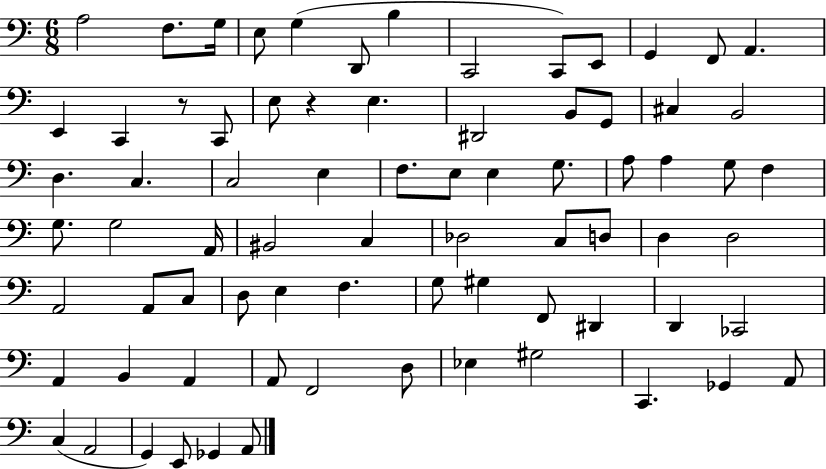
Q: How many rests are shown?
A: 2